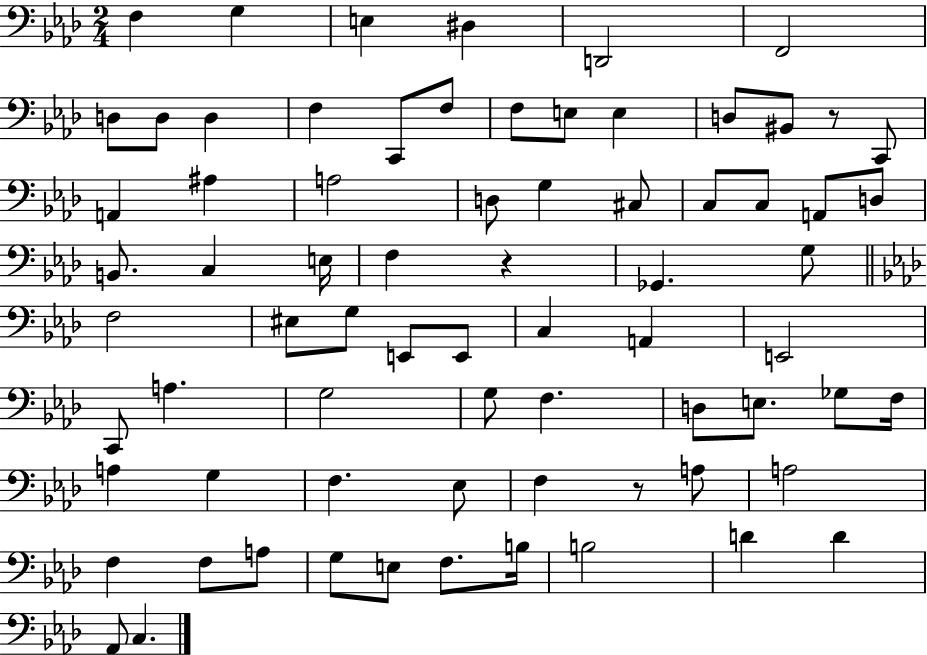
F3/q G3/q E3/q D#3/q D2/h F2/h D3/e D3/e D3/q F3/q C2/e F3/e F3/e E3/e E3/q D3/e B#2/e R/e C2/e A2/q A#3/q A3/h D3/e G3/q C#3/e C3/e C3/e A2/e D3/e B2/e. C3/q E3/s F3/q R/q Gb2/q. G3/e F3/h E#3/e G3/e E2/e E2/e C3/q A2/q E2/h C2/e A3/q. G3/h G3/e F3/q. D3/e E3/e. Gb3/e F3/s A3/q G3/q F3/q. Eb3/e F3/q R/e A3/e A3/h F3/q F3/e A3/e G3/e E3/e F3/e. B3/s B3/h D4/q D4/q Ab2/e C3/q.